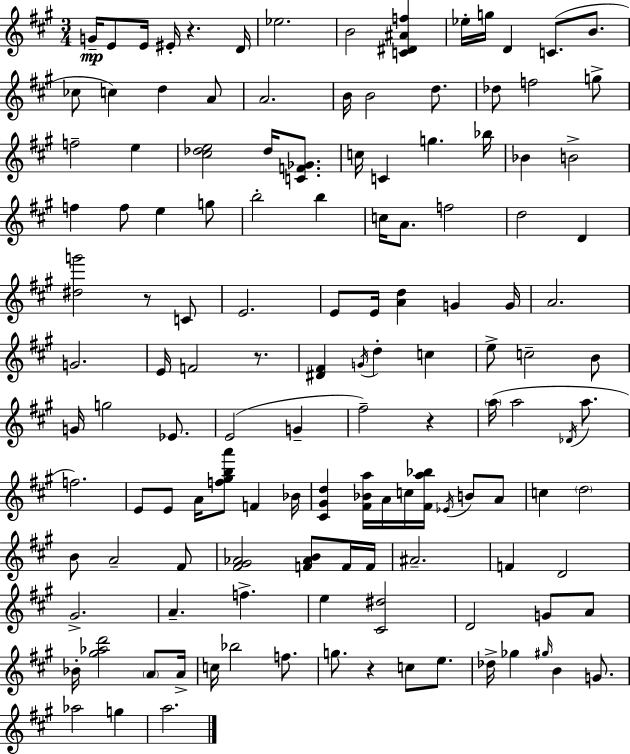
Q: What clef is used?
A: treble